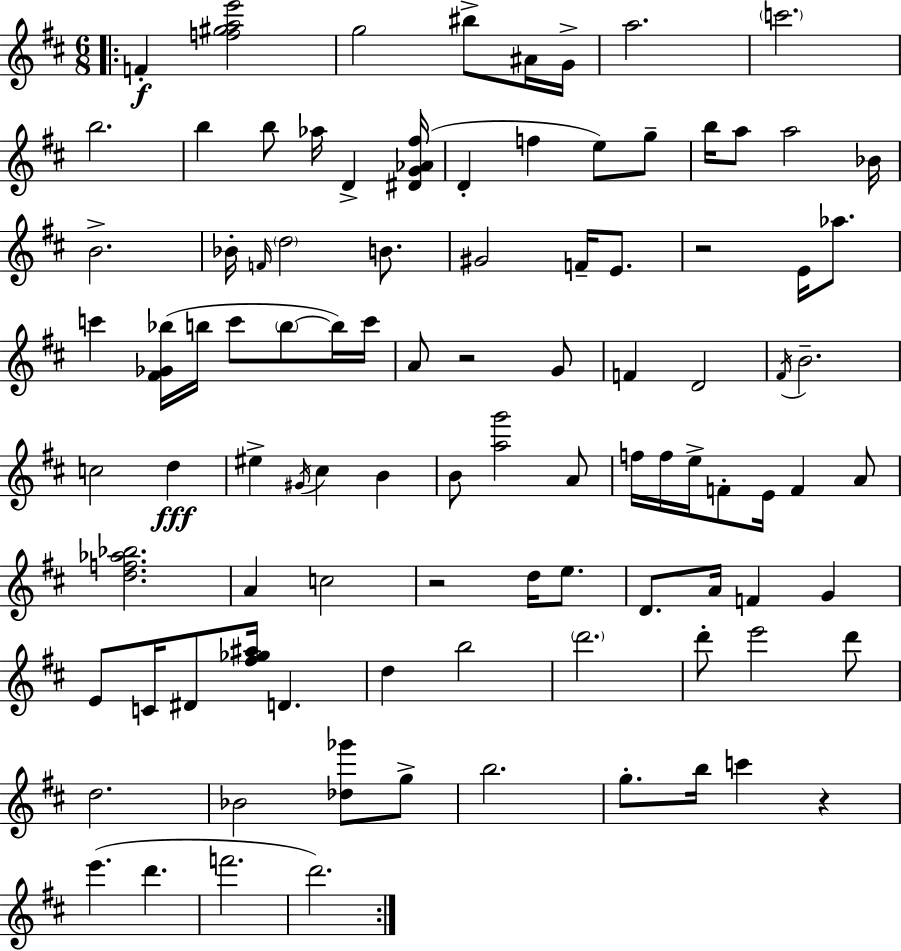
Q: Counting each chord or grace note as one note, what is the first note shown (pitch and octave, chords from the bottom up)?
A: F4